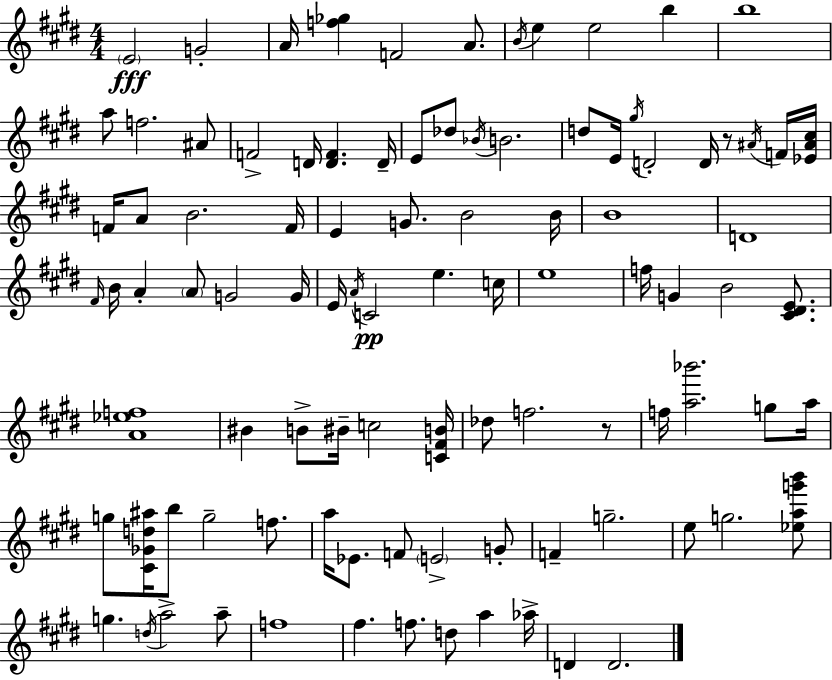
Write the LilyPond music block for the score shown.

{
  \clef treble
  \numericTimeSignature
  \time 4/4
  \key e \major
  \parenthesize e'2\fff g'2-. | a'16 <f'' ges''>4 f'2 a'8. | \acciaccatura { b'16 } e''4 e''2 b''4 | b''1 | \break a''8 f''2. ais'8 | f'2-> d'16 <d' f'>4. d'16-- | e'8 des''8 \acciaccatura { bes'16 } b'2. | d''8 e'16 \acciaccatura { gis''16 } d'2-. d'16 r8 \acciaccatura { ais'16 } f'16 <ees' ais' cis''>16 | \break f'16 a'8 b'2. f'16 | e'4 g'8. b'2 b'16 | b'1 | d'1 | \break \grace { fis'16 } b'16 a'4-. \parenthesize a'8 g'2 g'16 | e'16 \acciaccatura { a'16 }\pp c'2 e''4. c''16 | e''1 | f''16 g'4 b'2 <cis' dis' e'>8. | \break <a' ees'' f''>1 | bis'4 b'8-> bis'16-- c''2 <c' fis' b'>16 | des''8 f''2. r8 | f''16 <a'' bes'''>2. g''8 a''16 | \break g''8 <cis' ges' d'' ais''>16 b''8 g''2-- f''8. | a''16 ees'8. f'8 \parenthesize e'2-> g'8-. | f'4-- g''2.-- | e''8 g''2. <ees'' a'' g''' b'''>8 | \break g''4. \acciaccatura { d''16 } a''2-> a''8-- | f''1 | fis''4. f''8. d''8 a''4 aes''16-> | d'4 d'2. | \break \bar "|."
}